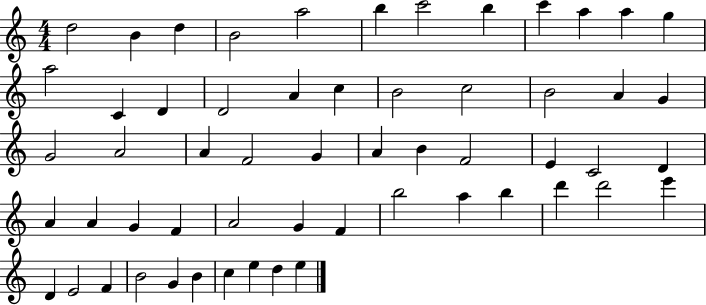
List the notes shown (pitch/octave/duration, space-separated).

D5/h B4/q D5/q B4/h A5/h B5/q C6/h B5/q C6/q A5/q A5/q G5/q A5/h C4/q D4/q D4/h A4/q C5/q B4/h C5/h B4/h A4/q G4/q G4/h A4/h A4/q F4/h G4/q A4/q B4/q F4/h E4/q C4/h D4/q A4/q A4/q G4/q F4/q A4/h G4/q F4/q B5/h A5/q B5/q D6/q D6/h E6/q D4/q E4/h F4/q B4/h G4/q B4/q C5/q E5/q D5/q E5/q